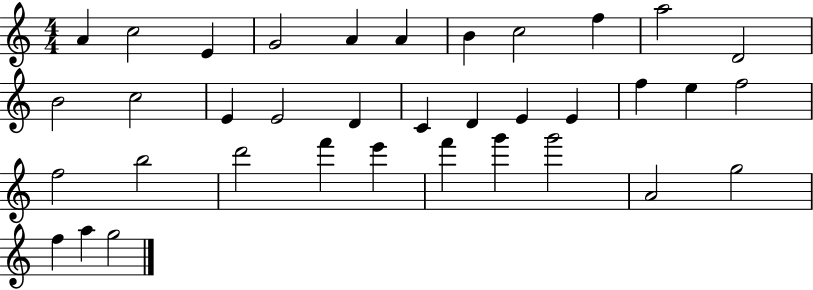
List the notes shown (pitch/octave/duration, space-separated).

A4/q C5/h E4/q G4/h A4/q A4/q B4/q C5/h F5/q A5/h D4/h B4/h C5/h E4/q E4/h D4/q C4/q D4/q E4/q E4/q F5/q E5/q F5/h F5/h B5/h D6/h F6/q E6/q F6/q G6/q G6/h A4/h G5/h F5/q A5/q G5/h